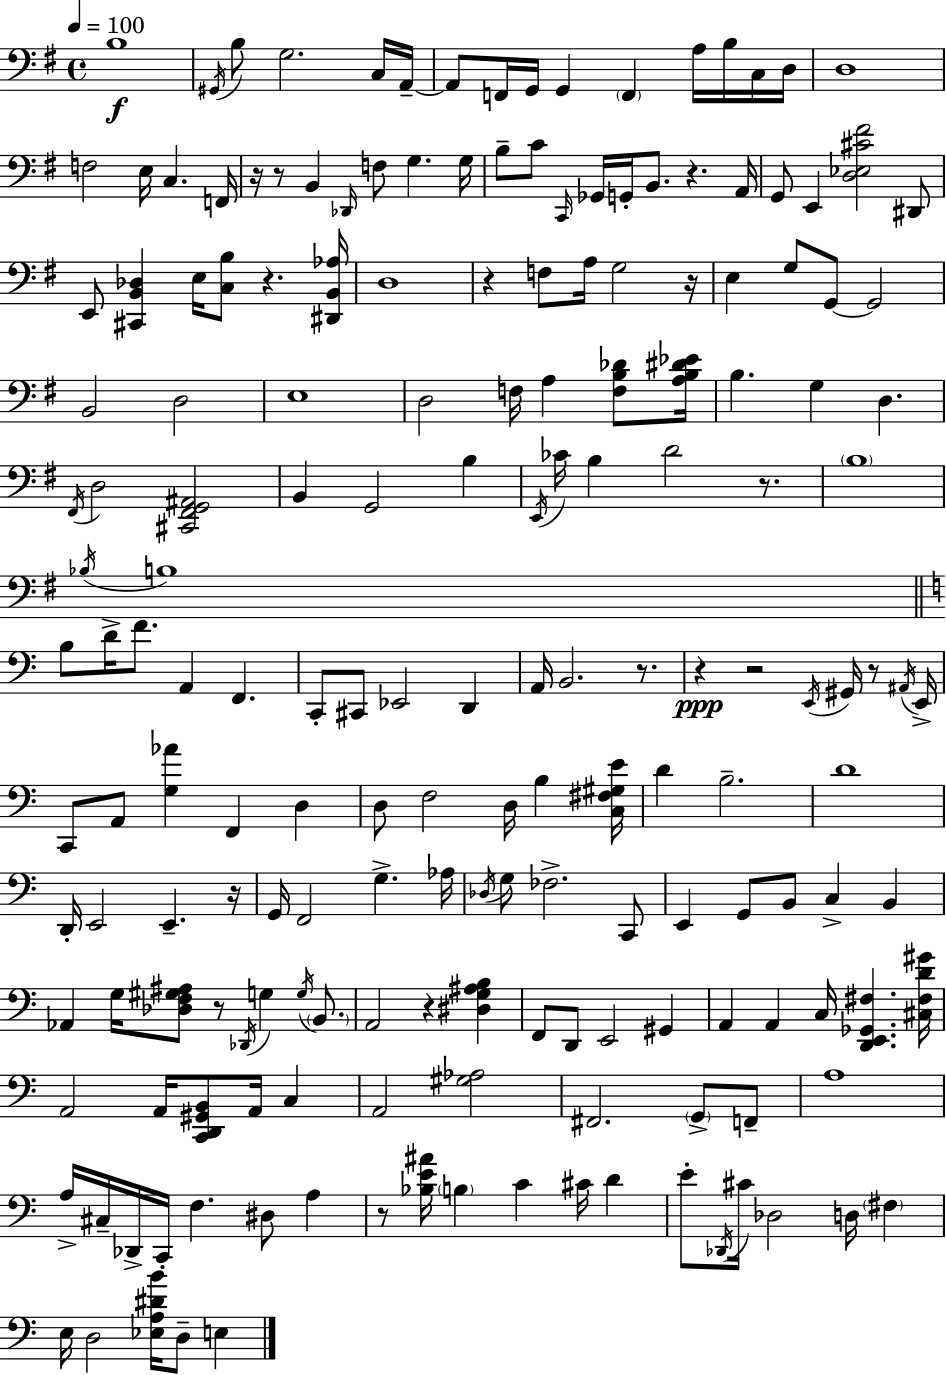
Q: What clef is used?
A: bass